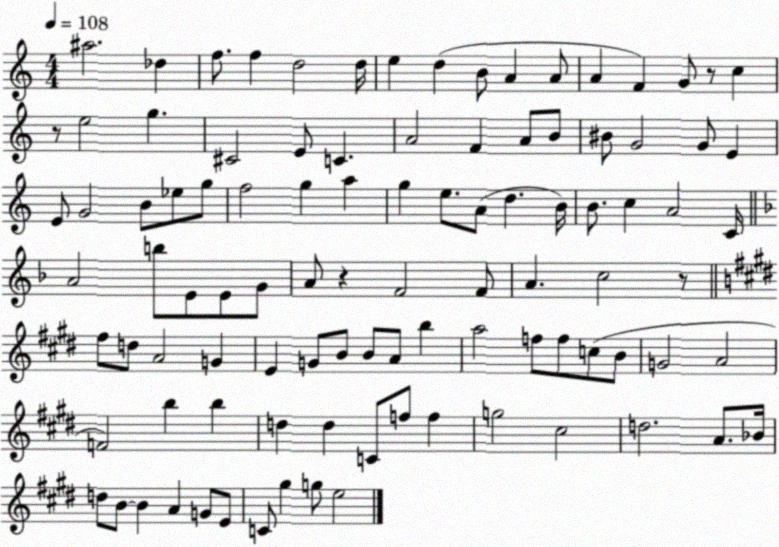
X:1
T:
M:4/4
L:1/8
Q:1/4=108
K:C
^a6 _d2 | f3/2 f2 d4 d/2 | e2 (d2 B A2 A | A2 F2) G z c2 |
z e4 g3 | ^C4 E =C3 | A4 F2 A B | ^B G4 G E2 |
E G4 B _e g | f4 g2 a2 | g2 e3/2 (A d3 B/2) | B3/2 c2 A4 C/2 ||
K:F
A4 =b E E G | A z2 F4 F | A3 c4 z ||
K:E
f =d A4 =G2 | E2 =G B B A b2 | a4 =f =f (=c B | =G4 A4 |
=F4) b2 b2 | =d2 =d2 =C =f =f2 | =g4 c4 | =d6 A3/2 _B/2 |
=d B- B2 A2 =G E | =C g2 =g e4 |]